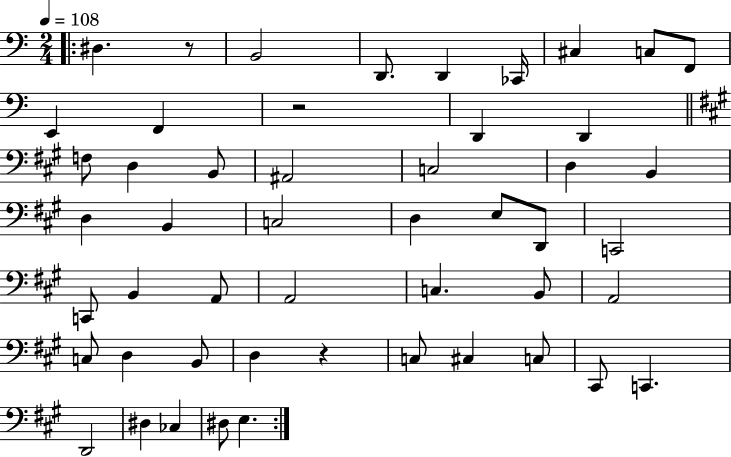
{
  \clef bass
  \numericTimeSignature
  \time 2/4
  \key c \major
  \tempo 4 = 108
  \repeat volta 2 { \bar ".|:" dis4. r8 | b,2 | d,8. d,4 ces,16 | cis4 c8 f,8 | \break e,4 f,4 | r2 | d,4 d,4 | \bar "||" \break \key a \major f8 d4 b,8 | ais,2 | c2 | d4 b,4 | \break d4 b,4 | c2 | d4 e8 d,8 | c,2 | \break c,8 b,4 a,8 | a,2 | c4. b,8 | a,2 | \break c8 d4 b,8 | d4 r4 | c8 cis4 c8 | cis,8 c,4. | \break d,2 | dis4 ces4 | dis8 e4. | }
}